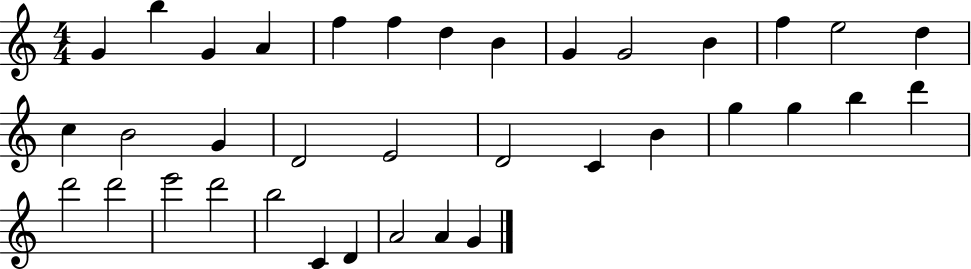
G4/q B5/q G4/q A4/q F5/q F5/q D5/q B4/q G4/q G4/h B4/q F5/q E5/h D5/q C5/q B4/h G4/q D4/h E4/h D4/h C4/q B4/q G5/q G5/q B5/q D6/q D6/h D6/h E6/h D6/h B5/h C4/q D4/q A4/h A4/q G4/q